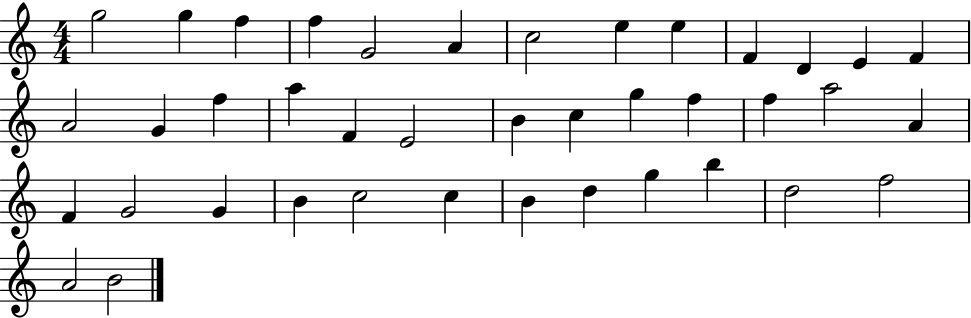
G5/h G5/q F5/q F5/q G4/h A4/q C5/h E5/q E5/q F4/q D4/q E4/q F4/q A4/h G4/q F5/q A5/q F4/q E4/h B4/q C5/q G5/q F5/q F5/q A5/h A4/q F4/q G4/h G4/q B4/q C5/h C5/q B4/q D5/q G5/q B5/q D5/h F5/h A4/h B4/h